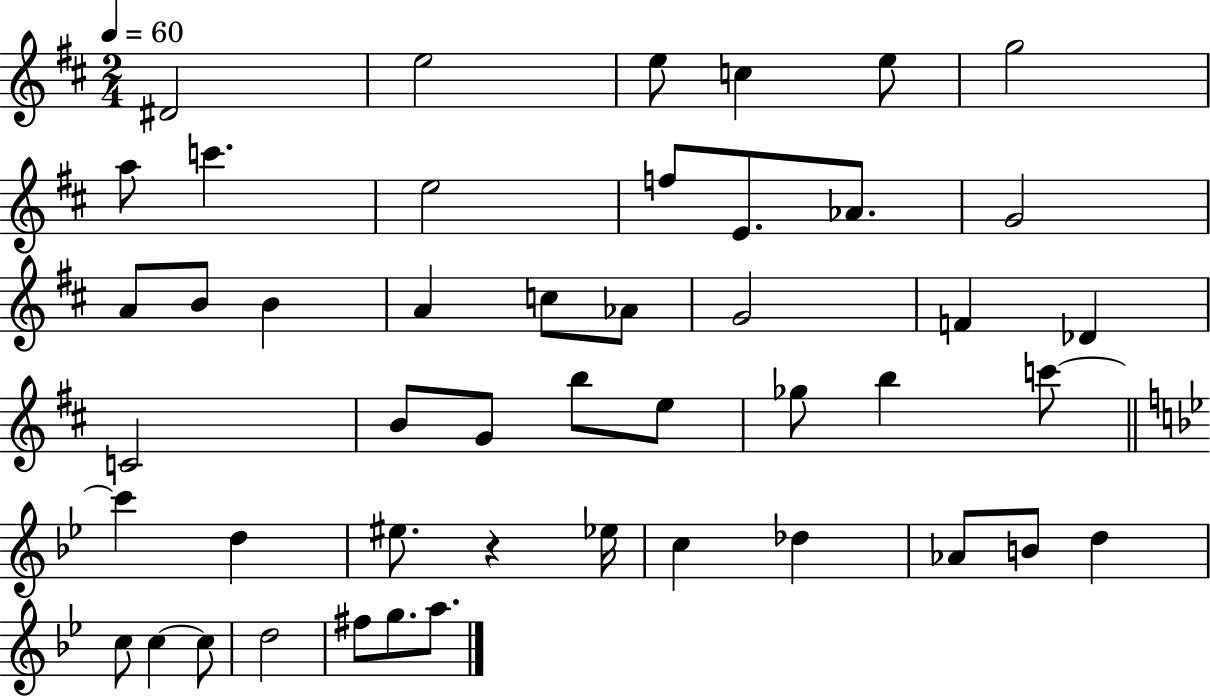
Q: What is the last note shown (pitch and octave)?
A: A5